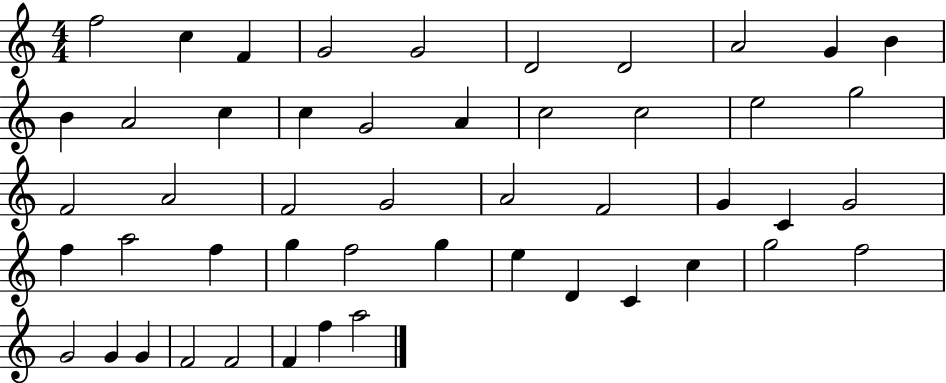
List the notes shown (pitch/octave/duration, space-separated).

F5/h C5/q F4/q G4/h G4/h D4/h D4/h A4/h G4/q B4/q B4/q A4/h C5/q C5/q G4/h A4/q C5/h C5/h E5/h G5/h F4/h A4/h F4/h G4/h A4/h F4/h G4/q C4/q G4/h F5/q A5/h F5/q G5/q F5/h G5/q E5/q D4/q C4/q C5/q G5/h F5/h G4/h G4/q G4/q F4/h F4/h F4/q F5/q A5/h